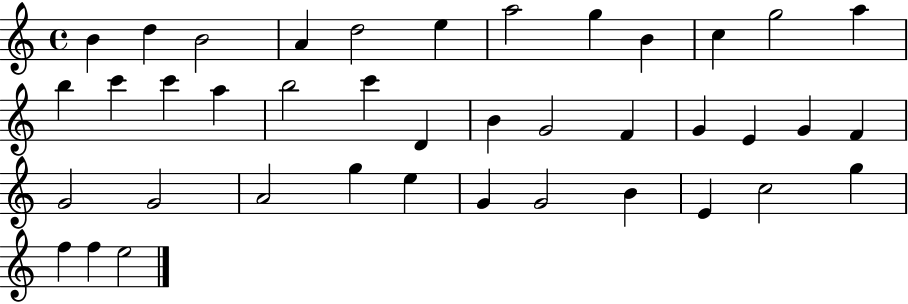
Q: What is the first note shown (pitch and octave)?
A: B4